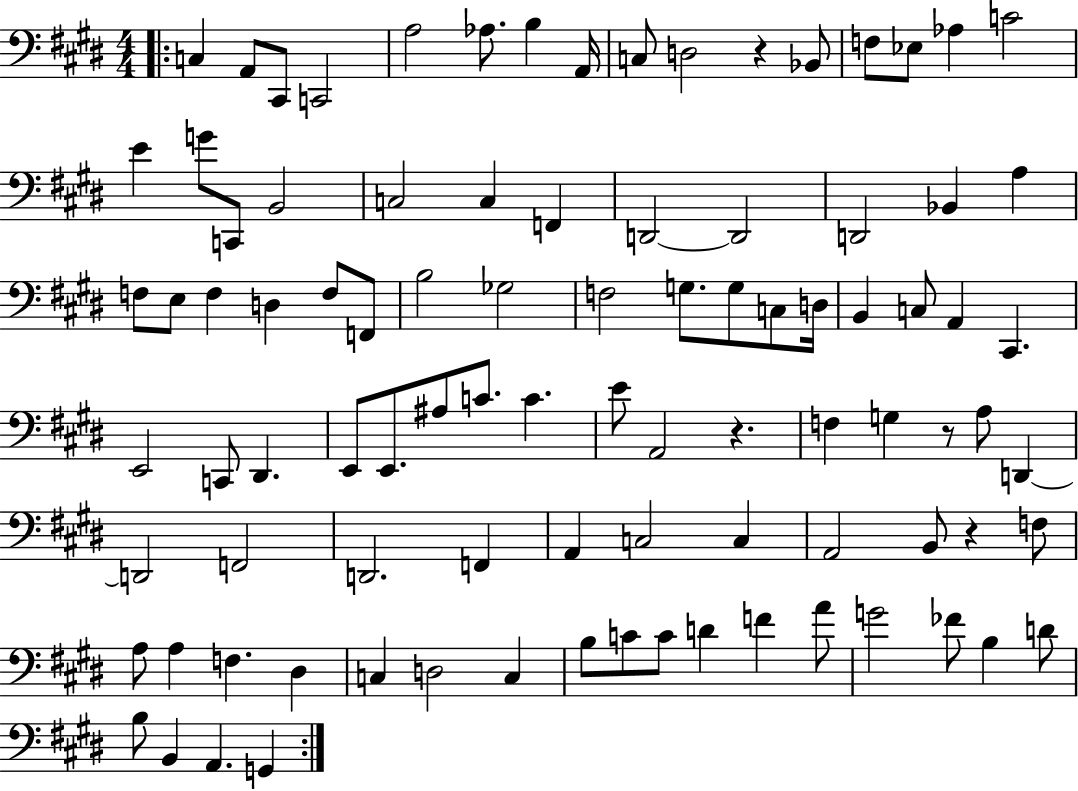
C3/q A2/e C#2/e C2/h A3/h Ab3/e. B3/q A2/s C3/e D3/h R/q Bb2/e F3/e Eb3/e Ab3/q C4/h E4/q G4/e C2/e B2/h C3/h C3/q F2/q D2/h D2/h D2/h Bb2/q A3/q F3/e E3/e F3/q D3/q F3/e F2/e B3/h Gb3/h F3/h G3/e. G3/e C3/e D3/s B2/q C3/e A2/q C#2/q. E2/h C2/e D#2/q. E2/e E2/e. A#3/e C4/e. C4/q. E4/e A2/h R/q. F3/q G3/q R/e A3/e D2/q D2/h F2/h D2/h. F2/q A2/q C3/h C3/q A2/h B2/e R/q F3/e A3/e A3/q F3/q. D#3/q C3/q D3/h C3/q B3/e C4/e C4/e D4/q F4/q A4/e G4/h Fb4/e B3/q D4/e B3/e B2/q A2/q. G2/q